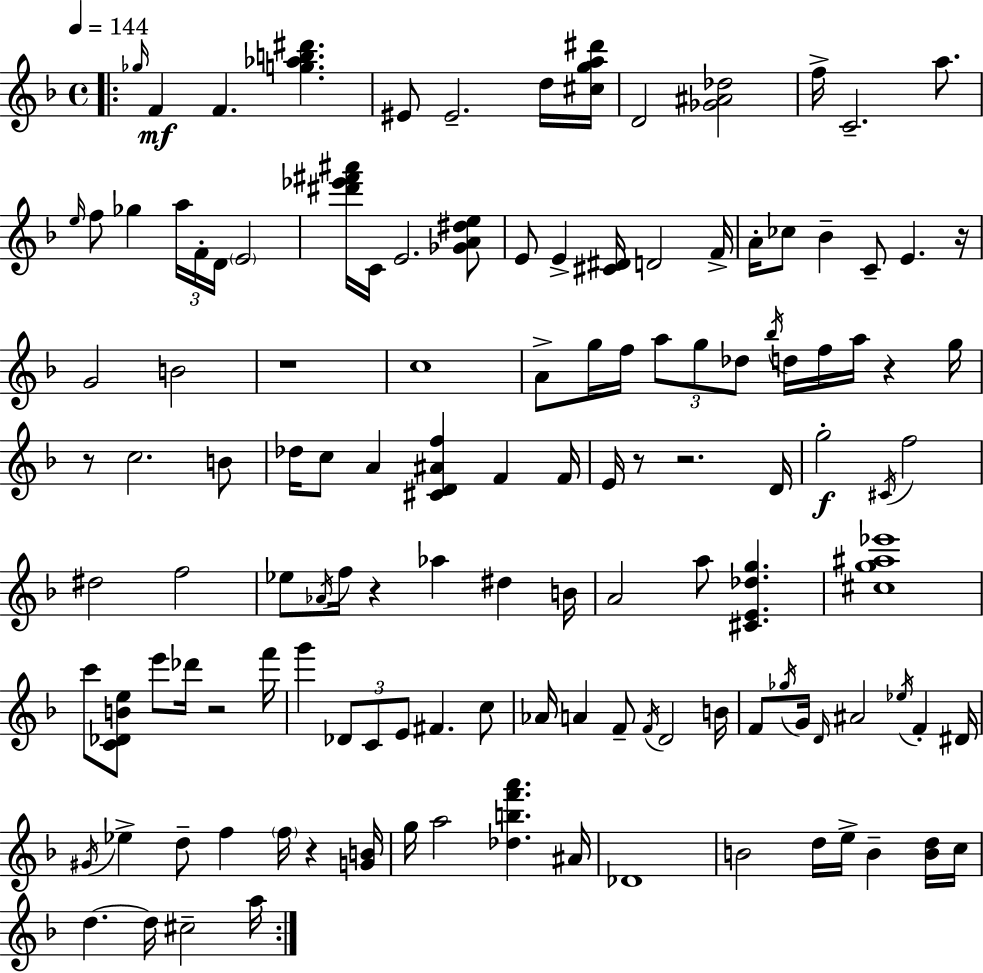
{Gb5/s} F4/q F4/q. [G5,Ab5,B5,D#6]/q. E#4/e E#4/h. D5/s [C#5,G5,A5,D#6]/s D4/h [Gb4,A#4,Db5]/h F5/s C4/h. A5/e. {E5/s} F5/e Gb5/q 3(A5/s F4/s D4/s) E4/h [D#6,Eb6,F#6,A#6]/s C4/s E4/h. [Gb4,A4,D#5,E5]/e E4/e E4/q [C#4,D#4]/s D4/h F4/s A4/s Cb5/e Bb4/q C4/e E4/q. R/s G4/h B4/h R/w C5/w A4/e G5/s F5/s 3(A5/e G5/e Db5/e) {Bb5/s} D5/s F5/s A5/s R/q G5/s R/e C5/h. B4/e Db5/s C5/e A4/q [C#4,D4,A#4,F5]/q F4/q F4/s E4/s R/e R/h. D4/s G5/h {C#4/s} F5/h D#5/h F5/h Eb5/e {Ab4/s} F5/s R/q Ab5/q D#5/q B4/s A4/h A5/e [C#4,E4,Db5,G5]/q. [C#5,G5,A#5,Eb6]/w C6/e [C4,Db4,B4,E5]/e E6/e Db6/s R/h F6/s G6/q 3(Db4/e C4/e E4/e) F#4/q. C5/e Ab4/s A4/q F4/e {F4/s} D4/h B4/s F4/e {Gb5/s} G4/s {D4/s} A#4/h {Eb5/s} F4/q D#4/s {G#4/s} Eb5/q D5/e F5/q F5/s R/q [G4,B4]/s G5/s A5/h [Db5,B5,F6,A6]/q. A#4/s Db4/w B4/h D5/s E5/s B4/q [B4,D5]/s C5/s D5/q. D5/s C#5/h A5/s